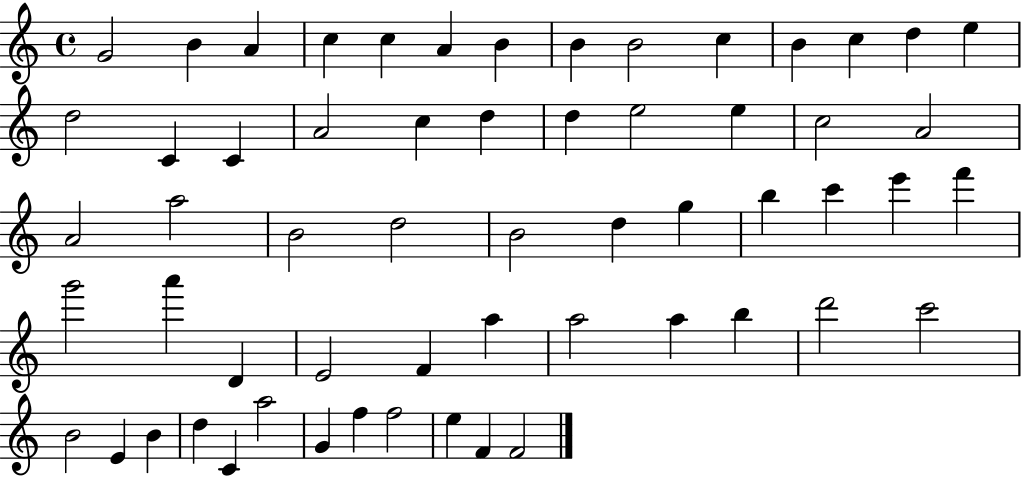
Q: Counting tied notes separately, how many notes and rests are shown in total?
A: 59